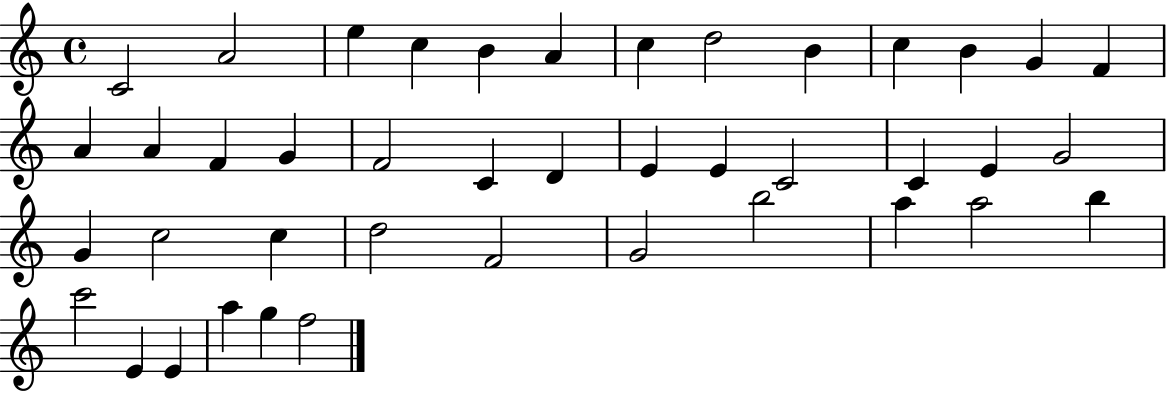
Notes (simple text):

C4/h A4/h E5/q C5/q B4/q A4/q C5/q D5/h B4/q C5/q B4/q G4/q F4/q A4/q A4/q F4/q G4/q F4/h C4/q D4/q E4/q E4/q C4/h C4/q E4/q G4/h G4/q C5/h C5/q D5/h F4/h G4/h B5/h A5/q A5/h B5/q C6/h E4/q E4/q A5/q G5/q F5/h